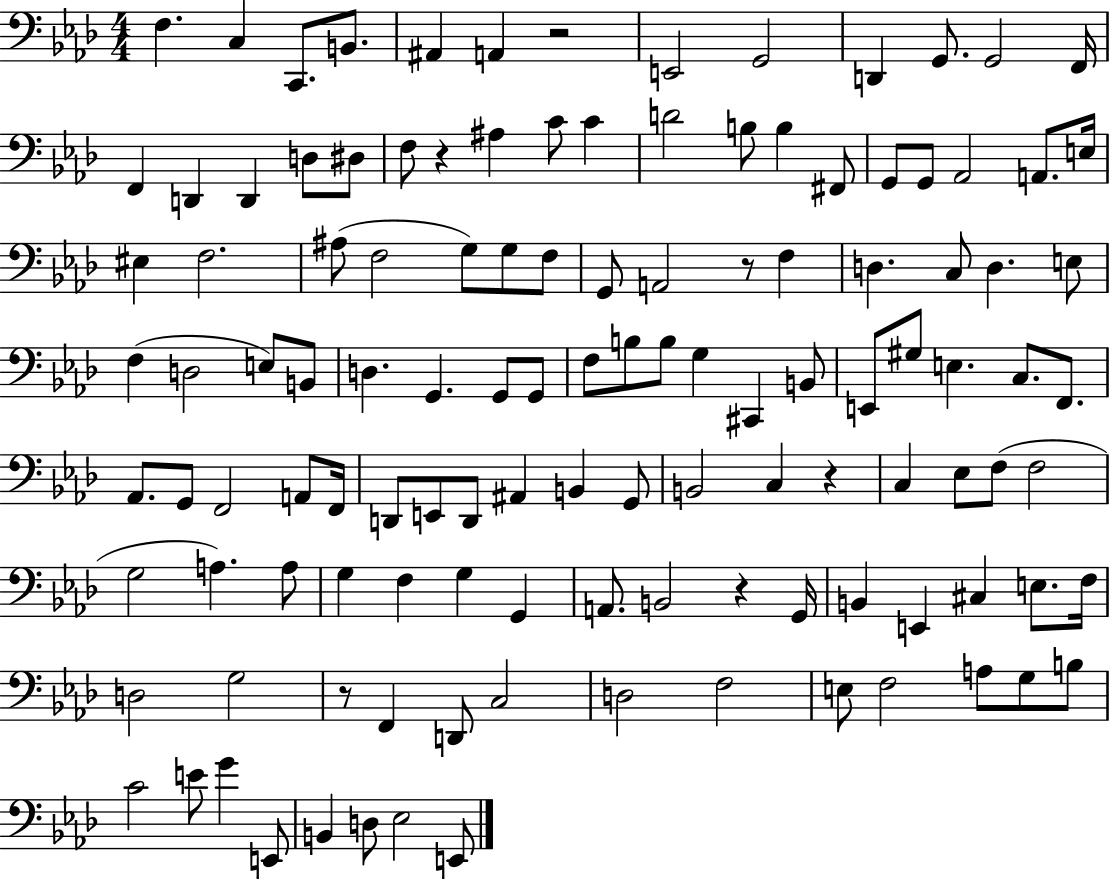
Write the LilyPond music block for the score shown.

{
  \clef bass
  \numericTimeSignature
  \time 4/4
  \key aes \major
  f4. c4 c,8. b,8. | ais,4 a,4 r2 | e,2 g,2 | d,4 g,8. g,2 f,16 | \break f,4 d,4 d,4 d8 dis8 | f8 r4 ais4 c'8 c'4 | d'2 b8 b4 fis,8 | g,8 g,8 aes,2 a,8. e16 | \break eis4 f2. | ais8( f2 g8) g8 f8 | g,8 a,2 r8 f4 | d4. c8 d4. e8 | \break f4( d2 e8) b,8 | d4. g,4. g,8 g,8 | f8 b8 b8 g4 cis,4 b,8 | e,8 gis8 e4. c8. f,8. | \break aes,8. g,8 f,2 a,8 f,16 | d,8 e,8 d,8 ais,4 b,4 g,8 | b,2 c4 r4 | c4 ees8 f8( f2 | \break g2 a4.) a8 | g4 f4 g4 g,4 | a,8. b,2 r4 g,16 | b,4 e,4 cis4 e8. f16 | \break d2 g2 | r8 f,4 d,8 c2 | d2 f2 | e8 f2 a8 g8 b8 | \break c'2 e'8 g'4 e,8 | b,4 d8 ees2 e,8 | \bar "|."
}